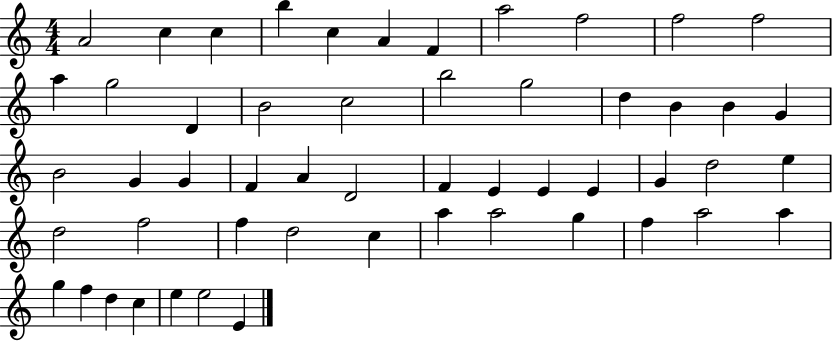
{
  \clef treble
  \numericTimeSignature
  \time 4/4
  \key c \major
  a'2 c''4 c''4 | b''4 c''4 a'4 f'4 | a''2 f''2 | f''2 f''2 | \break a''4 g''2 d'4 | b'2 c''2 | b''2 g''2 | d''4 b'4 b'4 g'4 | \break b'2 g'4 g'4 | f'4 a'4 d'2 | f'4 e'4 e'4 e'4 | g'4 d''2 e''4 | \break d''2 f''2 | f''4 d''2 c''4 | a''4 a''2 g''4 | f''4 a''2 a''4 | \break g''4 f''4 d''4 c''4 | e''4 e''2 e'4 | \bar "|."
}